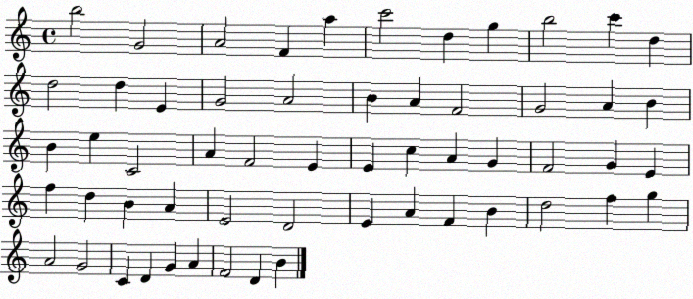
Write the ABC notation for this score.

X:1
T:
M:C
L:1/8
K:C
b4 G4 | A4 F2 a2 | c'4 d2 g2 | b4 c'2 d2 |
d4 d2 E2 | G4 A4 | B2 A2 F4 | G4 A2 B2 |
B2 e2 C4 | A2 F4 E2 | E2 c2 A2 G2 | F4 G2 E2 |
f2 d2 B2 A2 | E4 D4 | E2 A2 F2 B2 | d4 f2 g2 |
A4 G4 | C2 D2 G2 A2 | F4 D2 B2 |]